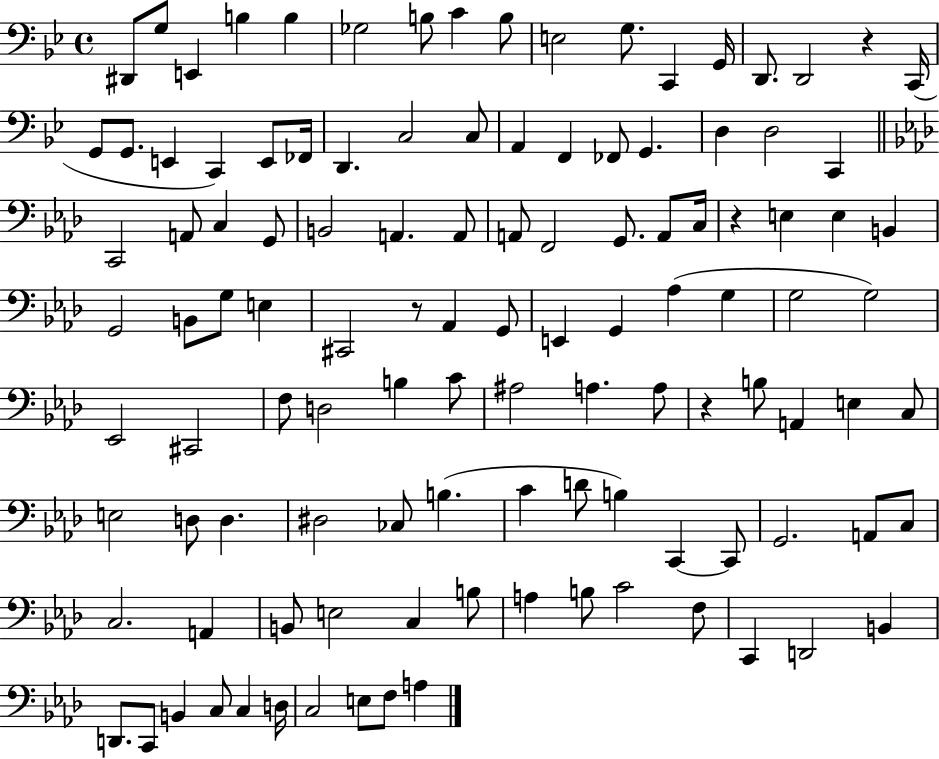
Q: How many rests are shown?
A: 4